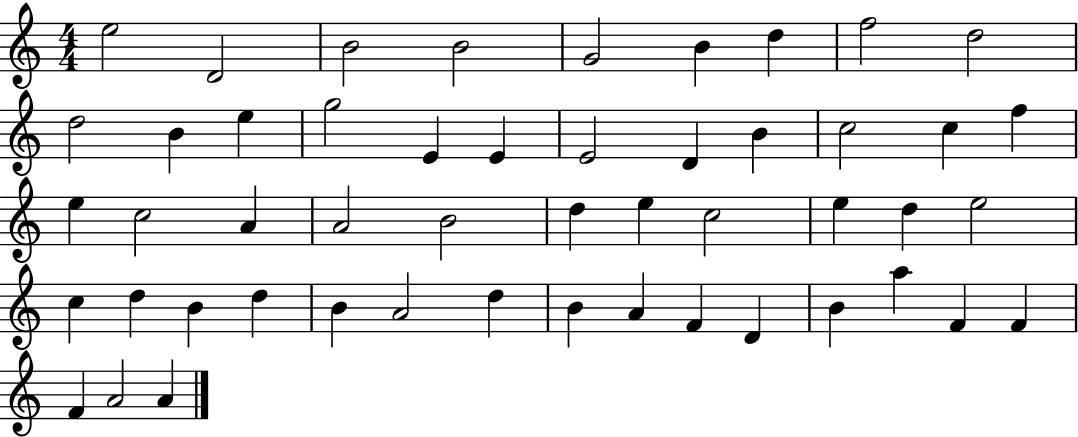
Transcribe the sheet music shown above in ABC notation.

X:1
T:
M:4/4
L:1/8
K:C
e4 D4 | B4 B4 | G4 B2 d2 | f4 d4 |
d4 B2 e2 | g4 E2 E2 | E4 D2 B2 | c4 c2 f2 |
e2 c4 A2 | A4 B4 | d2 e2 c4 | e2 d2 e4 |
c2 d2 B2 d2 | B2 A4 d2 | B2 A2 F2 D2 | B2 a2 F2 F2 |
F2 A4 A2 |]